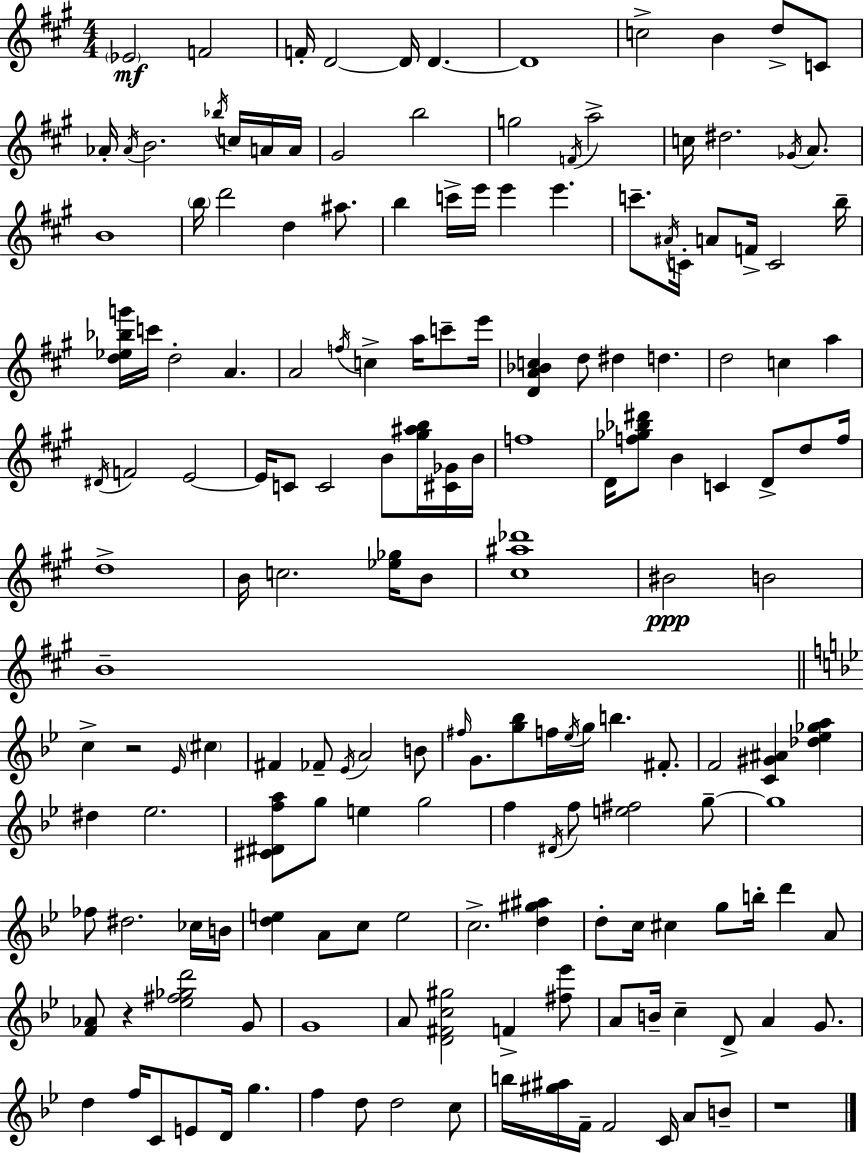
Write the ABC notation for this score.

X:1
T:
M:4/4
L:1/8
K:A
!mf!_E4 =F4 | .=F/2 D4- D/2 D3- | D8 | !accent!=c4 B2 !accent!d =C |
._A/2 {/_A/2} B6 {/_b/2} =c/2 =A/2 =A/2 | G4 b4 | =g4 {/=F/2} !accent!a4 | =c/2 ^d6 {/_G/2} A3/2 |
B8 | b/2 d'4 d2 ^a3/2 | b2 !accent!=c'/2 e'/2 e'2 e'3 | !tenuto!=c'3/2 {/^A/2} .=C/2 =A !accent!=F/2 =C4 !tenuto!b/2 |
[d_e_b=g']/2 =c'/2 .d4 A3 | A4 {/=f/2} !accent!=c2 a/2 !tenuto!=c' e'/2 | [DA_B=c]2 d ^d2 =d3 | d4 =c2 a2 |
{/^D/2} =F4 E4- | E/2 =C =C4 B [g^ab]/2 [^C_G]/2 B/2 | =f8 | D/2 [=f_g_b^d'] =B2 =C2 !accent!=D =d =f/2 |
!accent!d8 | B/2 =c6 [_e_g]/2 B | [c^a_d']8 | !ppp!^B4 =B4 |
!tenuto!B8 ||
K:Bb
!accent!c2 z4 {E/2} ^c2 | ^F2 !tenuto!_F {/E/2} A4 =B | {^f/2} G3/2 [gb] =f/2 {/e/2} g/2 =b3 .^F3/2 | F4 [C^G^A]2 [_de_g=a]2 |
^d2 e6 | [^C^Dfa] g =e2 g4 | f2 {/^D/2} f [=e^f]4 !tenuto!g- | g8 |
_f ^d6 _c/2 =B/2 | [d=e]2 A c =e4 | !accent!c6 [d^g^a]2 | .d c/2 ^c2 g .=b/2 d'2 A |
[F_A] z2 [e^f_gd']4 =G | G8 | A [D^Fc^g]4 !accent!=F2 [^fe'] | A !tenuto!=B/2 !tenuto!c2 !accent!D A2 G3/2 |
d2 f/2 C =E D/2 g3 | f2 d d4 c | =b/2 [^g^a]/2 !tenuto!F/2 F4 C/2 =A !tenuto!=B | z8 |]